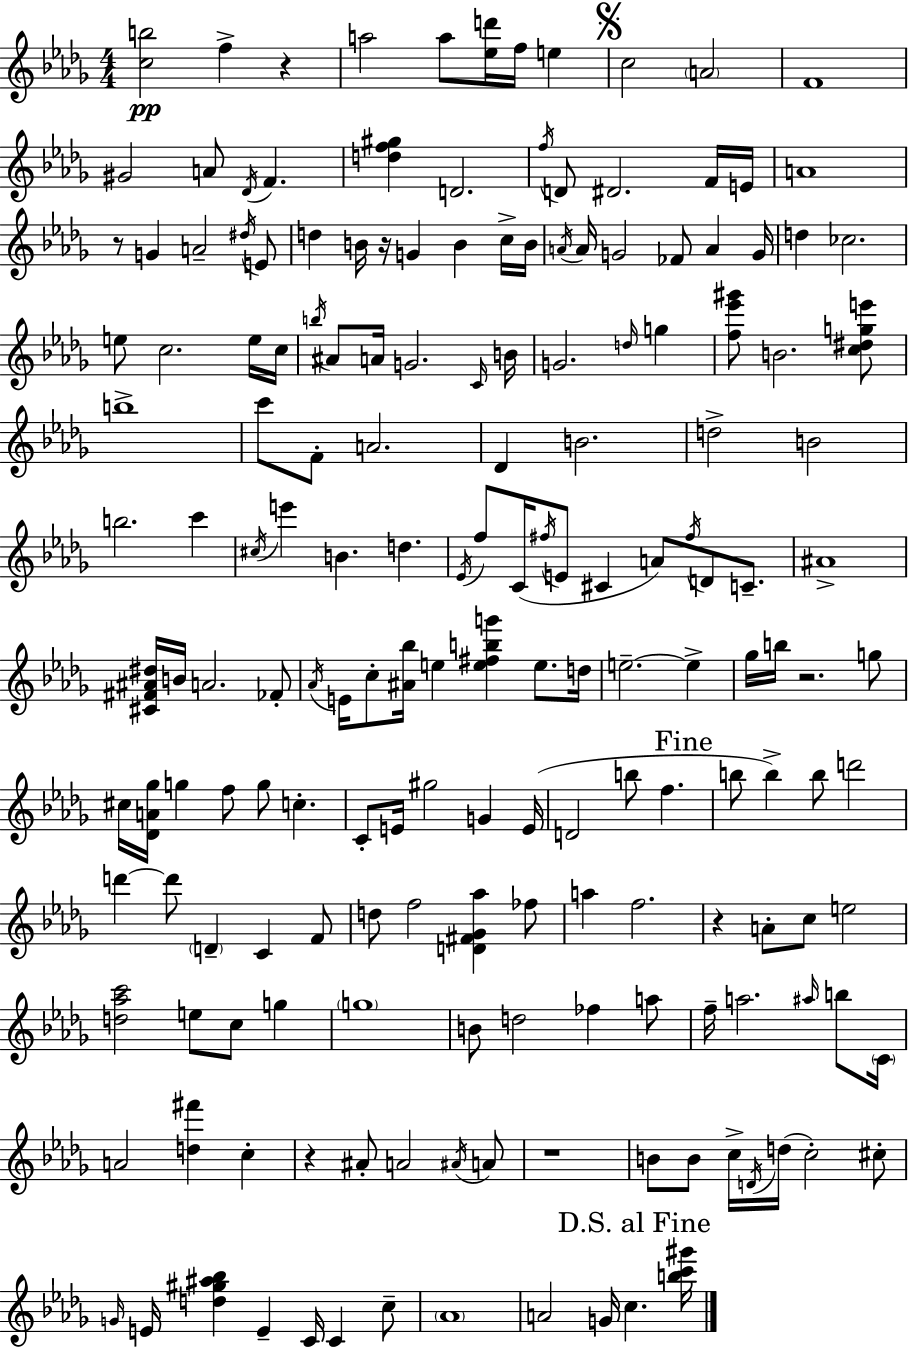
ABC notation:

X:1
T:
M:4/4
L:1/8
K:Bbm
!pp![c=b]4 !accent!f2 z2 | =a4 =a [e=d']/2 f/2 =e2 !segno!| c4 =A4 | F8 |
^G4 =A {/D/2} F3 | [=df^g]2 =D6 | {/f/2} =D ^D6 F/2 =E/2 | =A8 |
z =G2 !tenuto!=A4 {/^d/2} =E | =d2 =B/2 z/2 =G2 =B2 !accent!c/2 =B/2 | {/=A/2} =A/2 =G4 _F =A2 =G/2 | =d2 _c6 |
=e c6 =e/2 c/2 | {/=b/2} ^A =A/2 =G6 {C/2} =B/2 | =G6 {=d/2} =g2 | [fe'^g'] =B6 [c^d=g=e'] |
!accent!=b8 | c' .F =A6 | D2 =B6 | !accent!=d4 =B4 |
=b6 c'2 | {/^c/2} =e'2 =B3 =d3 | {/E/2} f (C/2 {/^f/2} =E ^C2 =A) {/^f/2} =D !tenuto!=C3/2 | !accent!^A8 |
[^C^F^A^d]/2 =B/2 =A6 ._F | {/A/2} =E/2 .c [^Ab]/2 =e2 [=e^f=b=g']2 =e3/2 =d/2 | !tenuto!=e6- !accent!=e2 | g/2 =b/2 z6 =g |
^c/2 [D=Ag]/2 =g2 f =g .=c3 | .C =E/2 ^g4 =G2 (=E/2 | =D4 =b f3 "^Fine"| =b !accent!=b2) =b =d'4 |
=d'2- =d' !tenuto!=D2 C2 F | =d f4 [=D^FGa]2 _f | =a2 f6 | z2 .=A c =e4 |
[=dac']4 =e c =g2 | =g8 | =B =d4 _f2 =a | !tenuto!f/2 =a6 {^a/2} =b C/2 |
=A4 [=d^f']2 .c2 | z2 .^A =A4 {/^A/2} =A | z8 | =B =B !accent!c/2 {/=D/2} (=d/2 .c4) .^c |
{=G/2} =E/2 [=d^g^ab]2 !tenuto!=E2 C/2 C2 !tenuto!c | A8 | =A4 =G/2 c3 [=bc'^g']/2 "^D.S. al Fine"|]